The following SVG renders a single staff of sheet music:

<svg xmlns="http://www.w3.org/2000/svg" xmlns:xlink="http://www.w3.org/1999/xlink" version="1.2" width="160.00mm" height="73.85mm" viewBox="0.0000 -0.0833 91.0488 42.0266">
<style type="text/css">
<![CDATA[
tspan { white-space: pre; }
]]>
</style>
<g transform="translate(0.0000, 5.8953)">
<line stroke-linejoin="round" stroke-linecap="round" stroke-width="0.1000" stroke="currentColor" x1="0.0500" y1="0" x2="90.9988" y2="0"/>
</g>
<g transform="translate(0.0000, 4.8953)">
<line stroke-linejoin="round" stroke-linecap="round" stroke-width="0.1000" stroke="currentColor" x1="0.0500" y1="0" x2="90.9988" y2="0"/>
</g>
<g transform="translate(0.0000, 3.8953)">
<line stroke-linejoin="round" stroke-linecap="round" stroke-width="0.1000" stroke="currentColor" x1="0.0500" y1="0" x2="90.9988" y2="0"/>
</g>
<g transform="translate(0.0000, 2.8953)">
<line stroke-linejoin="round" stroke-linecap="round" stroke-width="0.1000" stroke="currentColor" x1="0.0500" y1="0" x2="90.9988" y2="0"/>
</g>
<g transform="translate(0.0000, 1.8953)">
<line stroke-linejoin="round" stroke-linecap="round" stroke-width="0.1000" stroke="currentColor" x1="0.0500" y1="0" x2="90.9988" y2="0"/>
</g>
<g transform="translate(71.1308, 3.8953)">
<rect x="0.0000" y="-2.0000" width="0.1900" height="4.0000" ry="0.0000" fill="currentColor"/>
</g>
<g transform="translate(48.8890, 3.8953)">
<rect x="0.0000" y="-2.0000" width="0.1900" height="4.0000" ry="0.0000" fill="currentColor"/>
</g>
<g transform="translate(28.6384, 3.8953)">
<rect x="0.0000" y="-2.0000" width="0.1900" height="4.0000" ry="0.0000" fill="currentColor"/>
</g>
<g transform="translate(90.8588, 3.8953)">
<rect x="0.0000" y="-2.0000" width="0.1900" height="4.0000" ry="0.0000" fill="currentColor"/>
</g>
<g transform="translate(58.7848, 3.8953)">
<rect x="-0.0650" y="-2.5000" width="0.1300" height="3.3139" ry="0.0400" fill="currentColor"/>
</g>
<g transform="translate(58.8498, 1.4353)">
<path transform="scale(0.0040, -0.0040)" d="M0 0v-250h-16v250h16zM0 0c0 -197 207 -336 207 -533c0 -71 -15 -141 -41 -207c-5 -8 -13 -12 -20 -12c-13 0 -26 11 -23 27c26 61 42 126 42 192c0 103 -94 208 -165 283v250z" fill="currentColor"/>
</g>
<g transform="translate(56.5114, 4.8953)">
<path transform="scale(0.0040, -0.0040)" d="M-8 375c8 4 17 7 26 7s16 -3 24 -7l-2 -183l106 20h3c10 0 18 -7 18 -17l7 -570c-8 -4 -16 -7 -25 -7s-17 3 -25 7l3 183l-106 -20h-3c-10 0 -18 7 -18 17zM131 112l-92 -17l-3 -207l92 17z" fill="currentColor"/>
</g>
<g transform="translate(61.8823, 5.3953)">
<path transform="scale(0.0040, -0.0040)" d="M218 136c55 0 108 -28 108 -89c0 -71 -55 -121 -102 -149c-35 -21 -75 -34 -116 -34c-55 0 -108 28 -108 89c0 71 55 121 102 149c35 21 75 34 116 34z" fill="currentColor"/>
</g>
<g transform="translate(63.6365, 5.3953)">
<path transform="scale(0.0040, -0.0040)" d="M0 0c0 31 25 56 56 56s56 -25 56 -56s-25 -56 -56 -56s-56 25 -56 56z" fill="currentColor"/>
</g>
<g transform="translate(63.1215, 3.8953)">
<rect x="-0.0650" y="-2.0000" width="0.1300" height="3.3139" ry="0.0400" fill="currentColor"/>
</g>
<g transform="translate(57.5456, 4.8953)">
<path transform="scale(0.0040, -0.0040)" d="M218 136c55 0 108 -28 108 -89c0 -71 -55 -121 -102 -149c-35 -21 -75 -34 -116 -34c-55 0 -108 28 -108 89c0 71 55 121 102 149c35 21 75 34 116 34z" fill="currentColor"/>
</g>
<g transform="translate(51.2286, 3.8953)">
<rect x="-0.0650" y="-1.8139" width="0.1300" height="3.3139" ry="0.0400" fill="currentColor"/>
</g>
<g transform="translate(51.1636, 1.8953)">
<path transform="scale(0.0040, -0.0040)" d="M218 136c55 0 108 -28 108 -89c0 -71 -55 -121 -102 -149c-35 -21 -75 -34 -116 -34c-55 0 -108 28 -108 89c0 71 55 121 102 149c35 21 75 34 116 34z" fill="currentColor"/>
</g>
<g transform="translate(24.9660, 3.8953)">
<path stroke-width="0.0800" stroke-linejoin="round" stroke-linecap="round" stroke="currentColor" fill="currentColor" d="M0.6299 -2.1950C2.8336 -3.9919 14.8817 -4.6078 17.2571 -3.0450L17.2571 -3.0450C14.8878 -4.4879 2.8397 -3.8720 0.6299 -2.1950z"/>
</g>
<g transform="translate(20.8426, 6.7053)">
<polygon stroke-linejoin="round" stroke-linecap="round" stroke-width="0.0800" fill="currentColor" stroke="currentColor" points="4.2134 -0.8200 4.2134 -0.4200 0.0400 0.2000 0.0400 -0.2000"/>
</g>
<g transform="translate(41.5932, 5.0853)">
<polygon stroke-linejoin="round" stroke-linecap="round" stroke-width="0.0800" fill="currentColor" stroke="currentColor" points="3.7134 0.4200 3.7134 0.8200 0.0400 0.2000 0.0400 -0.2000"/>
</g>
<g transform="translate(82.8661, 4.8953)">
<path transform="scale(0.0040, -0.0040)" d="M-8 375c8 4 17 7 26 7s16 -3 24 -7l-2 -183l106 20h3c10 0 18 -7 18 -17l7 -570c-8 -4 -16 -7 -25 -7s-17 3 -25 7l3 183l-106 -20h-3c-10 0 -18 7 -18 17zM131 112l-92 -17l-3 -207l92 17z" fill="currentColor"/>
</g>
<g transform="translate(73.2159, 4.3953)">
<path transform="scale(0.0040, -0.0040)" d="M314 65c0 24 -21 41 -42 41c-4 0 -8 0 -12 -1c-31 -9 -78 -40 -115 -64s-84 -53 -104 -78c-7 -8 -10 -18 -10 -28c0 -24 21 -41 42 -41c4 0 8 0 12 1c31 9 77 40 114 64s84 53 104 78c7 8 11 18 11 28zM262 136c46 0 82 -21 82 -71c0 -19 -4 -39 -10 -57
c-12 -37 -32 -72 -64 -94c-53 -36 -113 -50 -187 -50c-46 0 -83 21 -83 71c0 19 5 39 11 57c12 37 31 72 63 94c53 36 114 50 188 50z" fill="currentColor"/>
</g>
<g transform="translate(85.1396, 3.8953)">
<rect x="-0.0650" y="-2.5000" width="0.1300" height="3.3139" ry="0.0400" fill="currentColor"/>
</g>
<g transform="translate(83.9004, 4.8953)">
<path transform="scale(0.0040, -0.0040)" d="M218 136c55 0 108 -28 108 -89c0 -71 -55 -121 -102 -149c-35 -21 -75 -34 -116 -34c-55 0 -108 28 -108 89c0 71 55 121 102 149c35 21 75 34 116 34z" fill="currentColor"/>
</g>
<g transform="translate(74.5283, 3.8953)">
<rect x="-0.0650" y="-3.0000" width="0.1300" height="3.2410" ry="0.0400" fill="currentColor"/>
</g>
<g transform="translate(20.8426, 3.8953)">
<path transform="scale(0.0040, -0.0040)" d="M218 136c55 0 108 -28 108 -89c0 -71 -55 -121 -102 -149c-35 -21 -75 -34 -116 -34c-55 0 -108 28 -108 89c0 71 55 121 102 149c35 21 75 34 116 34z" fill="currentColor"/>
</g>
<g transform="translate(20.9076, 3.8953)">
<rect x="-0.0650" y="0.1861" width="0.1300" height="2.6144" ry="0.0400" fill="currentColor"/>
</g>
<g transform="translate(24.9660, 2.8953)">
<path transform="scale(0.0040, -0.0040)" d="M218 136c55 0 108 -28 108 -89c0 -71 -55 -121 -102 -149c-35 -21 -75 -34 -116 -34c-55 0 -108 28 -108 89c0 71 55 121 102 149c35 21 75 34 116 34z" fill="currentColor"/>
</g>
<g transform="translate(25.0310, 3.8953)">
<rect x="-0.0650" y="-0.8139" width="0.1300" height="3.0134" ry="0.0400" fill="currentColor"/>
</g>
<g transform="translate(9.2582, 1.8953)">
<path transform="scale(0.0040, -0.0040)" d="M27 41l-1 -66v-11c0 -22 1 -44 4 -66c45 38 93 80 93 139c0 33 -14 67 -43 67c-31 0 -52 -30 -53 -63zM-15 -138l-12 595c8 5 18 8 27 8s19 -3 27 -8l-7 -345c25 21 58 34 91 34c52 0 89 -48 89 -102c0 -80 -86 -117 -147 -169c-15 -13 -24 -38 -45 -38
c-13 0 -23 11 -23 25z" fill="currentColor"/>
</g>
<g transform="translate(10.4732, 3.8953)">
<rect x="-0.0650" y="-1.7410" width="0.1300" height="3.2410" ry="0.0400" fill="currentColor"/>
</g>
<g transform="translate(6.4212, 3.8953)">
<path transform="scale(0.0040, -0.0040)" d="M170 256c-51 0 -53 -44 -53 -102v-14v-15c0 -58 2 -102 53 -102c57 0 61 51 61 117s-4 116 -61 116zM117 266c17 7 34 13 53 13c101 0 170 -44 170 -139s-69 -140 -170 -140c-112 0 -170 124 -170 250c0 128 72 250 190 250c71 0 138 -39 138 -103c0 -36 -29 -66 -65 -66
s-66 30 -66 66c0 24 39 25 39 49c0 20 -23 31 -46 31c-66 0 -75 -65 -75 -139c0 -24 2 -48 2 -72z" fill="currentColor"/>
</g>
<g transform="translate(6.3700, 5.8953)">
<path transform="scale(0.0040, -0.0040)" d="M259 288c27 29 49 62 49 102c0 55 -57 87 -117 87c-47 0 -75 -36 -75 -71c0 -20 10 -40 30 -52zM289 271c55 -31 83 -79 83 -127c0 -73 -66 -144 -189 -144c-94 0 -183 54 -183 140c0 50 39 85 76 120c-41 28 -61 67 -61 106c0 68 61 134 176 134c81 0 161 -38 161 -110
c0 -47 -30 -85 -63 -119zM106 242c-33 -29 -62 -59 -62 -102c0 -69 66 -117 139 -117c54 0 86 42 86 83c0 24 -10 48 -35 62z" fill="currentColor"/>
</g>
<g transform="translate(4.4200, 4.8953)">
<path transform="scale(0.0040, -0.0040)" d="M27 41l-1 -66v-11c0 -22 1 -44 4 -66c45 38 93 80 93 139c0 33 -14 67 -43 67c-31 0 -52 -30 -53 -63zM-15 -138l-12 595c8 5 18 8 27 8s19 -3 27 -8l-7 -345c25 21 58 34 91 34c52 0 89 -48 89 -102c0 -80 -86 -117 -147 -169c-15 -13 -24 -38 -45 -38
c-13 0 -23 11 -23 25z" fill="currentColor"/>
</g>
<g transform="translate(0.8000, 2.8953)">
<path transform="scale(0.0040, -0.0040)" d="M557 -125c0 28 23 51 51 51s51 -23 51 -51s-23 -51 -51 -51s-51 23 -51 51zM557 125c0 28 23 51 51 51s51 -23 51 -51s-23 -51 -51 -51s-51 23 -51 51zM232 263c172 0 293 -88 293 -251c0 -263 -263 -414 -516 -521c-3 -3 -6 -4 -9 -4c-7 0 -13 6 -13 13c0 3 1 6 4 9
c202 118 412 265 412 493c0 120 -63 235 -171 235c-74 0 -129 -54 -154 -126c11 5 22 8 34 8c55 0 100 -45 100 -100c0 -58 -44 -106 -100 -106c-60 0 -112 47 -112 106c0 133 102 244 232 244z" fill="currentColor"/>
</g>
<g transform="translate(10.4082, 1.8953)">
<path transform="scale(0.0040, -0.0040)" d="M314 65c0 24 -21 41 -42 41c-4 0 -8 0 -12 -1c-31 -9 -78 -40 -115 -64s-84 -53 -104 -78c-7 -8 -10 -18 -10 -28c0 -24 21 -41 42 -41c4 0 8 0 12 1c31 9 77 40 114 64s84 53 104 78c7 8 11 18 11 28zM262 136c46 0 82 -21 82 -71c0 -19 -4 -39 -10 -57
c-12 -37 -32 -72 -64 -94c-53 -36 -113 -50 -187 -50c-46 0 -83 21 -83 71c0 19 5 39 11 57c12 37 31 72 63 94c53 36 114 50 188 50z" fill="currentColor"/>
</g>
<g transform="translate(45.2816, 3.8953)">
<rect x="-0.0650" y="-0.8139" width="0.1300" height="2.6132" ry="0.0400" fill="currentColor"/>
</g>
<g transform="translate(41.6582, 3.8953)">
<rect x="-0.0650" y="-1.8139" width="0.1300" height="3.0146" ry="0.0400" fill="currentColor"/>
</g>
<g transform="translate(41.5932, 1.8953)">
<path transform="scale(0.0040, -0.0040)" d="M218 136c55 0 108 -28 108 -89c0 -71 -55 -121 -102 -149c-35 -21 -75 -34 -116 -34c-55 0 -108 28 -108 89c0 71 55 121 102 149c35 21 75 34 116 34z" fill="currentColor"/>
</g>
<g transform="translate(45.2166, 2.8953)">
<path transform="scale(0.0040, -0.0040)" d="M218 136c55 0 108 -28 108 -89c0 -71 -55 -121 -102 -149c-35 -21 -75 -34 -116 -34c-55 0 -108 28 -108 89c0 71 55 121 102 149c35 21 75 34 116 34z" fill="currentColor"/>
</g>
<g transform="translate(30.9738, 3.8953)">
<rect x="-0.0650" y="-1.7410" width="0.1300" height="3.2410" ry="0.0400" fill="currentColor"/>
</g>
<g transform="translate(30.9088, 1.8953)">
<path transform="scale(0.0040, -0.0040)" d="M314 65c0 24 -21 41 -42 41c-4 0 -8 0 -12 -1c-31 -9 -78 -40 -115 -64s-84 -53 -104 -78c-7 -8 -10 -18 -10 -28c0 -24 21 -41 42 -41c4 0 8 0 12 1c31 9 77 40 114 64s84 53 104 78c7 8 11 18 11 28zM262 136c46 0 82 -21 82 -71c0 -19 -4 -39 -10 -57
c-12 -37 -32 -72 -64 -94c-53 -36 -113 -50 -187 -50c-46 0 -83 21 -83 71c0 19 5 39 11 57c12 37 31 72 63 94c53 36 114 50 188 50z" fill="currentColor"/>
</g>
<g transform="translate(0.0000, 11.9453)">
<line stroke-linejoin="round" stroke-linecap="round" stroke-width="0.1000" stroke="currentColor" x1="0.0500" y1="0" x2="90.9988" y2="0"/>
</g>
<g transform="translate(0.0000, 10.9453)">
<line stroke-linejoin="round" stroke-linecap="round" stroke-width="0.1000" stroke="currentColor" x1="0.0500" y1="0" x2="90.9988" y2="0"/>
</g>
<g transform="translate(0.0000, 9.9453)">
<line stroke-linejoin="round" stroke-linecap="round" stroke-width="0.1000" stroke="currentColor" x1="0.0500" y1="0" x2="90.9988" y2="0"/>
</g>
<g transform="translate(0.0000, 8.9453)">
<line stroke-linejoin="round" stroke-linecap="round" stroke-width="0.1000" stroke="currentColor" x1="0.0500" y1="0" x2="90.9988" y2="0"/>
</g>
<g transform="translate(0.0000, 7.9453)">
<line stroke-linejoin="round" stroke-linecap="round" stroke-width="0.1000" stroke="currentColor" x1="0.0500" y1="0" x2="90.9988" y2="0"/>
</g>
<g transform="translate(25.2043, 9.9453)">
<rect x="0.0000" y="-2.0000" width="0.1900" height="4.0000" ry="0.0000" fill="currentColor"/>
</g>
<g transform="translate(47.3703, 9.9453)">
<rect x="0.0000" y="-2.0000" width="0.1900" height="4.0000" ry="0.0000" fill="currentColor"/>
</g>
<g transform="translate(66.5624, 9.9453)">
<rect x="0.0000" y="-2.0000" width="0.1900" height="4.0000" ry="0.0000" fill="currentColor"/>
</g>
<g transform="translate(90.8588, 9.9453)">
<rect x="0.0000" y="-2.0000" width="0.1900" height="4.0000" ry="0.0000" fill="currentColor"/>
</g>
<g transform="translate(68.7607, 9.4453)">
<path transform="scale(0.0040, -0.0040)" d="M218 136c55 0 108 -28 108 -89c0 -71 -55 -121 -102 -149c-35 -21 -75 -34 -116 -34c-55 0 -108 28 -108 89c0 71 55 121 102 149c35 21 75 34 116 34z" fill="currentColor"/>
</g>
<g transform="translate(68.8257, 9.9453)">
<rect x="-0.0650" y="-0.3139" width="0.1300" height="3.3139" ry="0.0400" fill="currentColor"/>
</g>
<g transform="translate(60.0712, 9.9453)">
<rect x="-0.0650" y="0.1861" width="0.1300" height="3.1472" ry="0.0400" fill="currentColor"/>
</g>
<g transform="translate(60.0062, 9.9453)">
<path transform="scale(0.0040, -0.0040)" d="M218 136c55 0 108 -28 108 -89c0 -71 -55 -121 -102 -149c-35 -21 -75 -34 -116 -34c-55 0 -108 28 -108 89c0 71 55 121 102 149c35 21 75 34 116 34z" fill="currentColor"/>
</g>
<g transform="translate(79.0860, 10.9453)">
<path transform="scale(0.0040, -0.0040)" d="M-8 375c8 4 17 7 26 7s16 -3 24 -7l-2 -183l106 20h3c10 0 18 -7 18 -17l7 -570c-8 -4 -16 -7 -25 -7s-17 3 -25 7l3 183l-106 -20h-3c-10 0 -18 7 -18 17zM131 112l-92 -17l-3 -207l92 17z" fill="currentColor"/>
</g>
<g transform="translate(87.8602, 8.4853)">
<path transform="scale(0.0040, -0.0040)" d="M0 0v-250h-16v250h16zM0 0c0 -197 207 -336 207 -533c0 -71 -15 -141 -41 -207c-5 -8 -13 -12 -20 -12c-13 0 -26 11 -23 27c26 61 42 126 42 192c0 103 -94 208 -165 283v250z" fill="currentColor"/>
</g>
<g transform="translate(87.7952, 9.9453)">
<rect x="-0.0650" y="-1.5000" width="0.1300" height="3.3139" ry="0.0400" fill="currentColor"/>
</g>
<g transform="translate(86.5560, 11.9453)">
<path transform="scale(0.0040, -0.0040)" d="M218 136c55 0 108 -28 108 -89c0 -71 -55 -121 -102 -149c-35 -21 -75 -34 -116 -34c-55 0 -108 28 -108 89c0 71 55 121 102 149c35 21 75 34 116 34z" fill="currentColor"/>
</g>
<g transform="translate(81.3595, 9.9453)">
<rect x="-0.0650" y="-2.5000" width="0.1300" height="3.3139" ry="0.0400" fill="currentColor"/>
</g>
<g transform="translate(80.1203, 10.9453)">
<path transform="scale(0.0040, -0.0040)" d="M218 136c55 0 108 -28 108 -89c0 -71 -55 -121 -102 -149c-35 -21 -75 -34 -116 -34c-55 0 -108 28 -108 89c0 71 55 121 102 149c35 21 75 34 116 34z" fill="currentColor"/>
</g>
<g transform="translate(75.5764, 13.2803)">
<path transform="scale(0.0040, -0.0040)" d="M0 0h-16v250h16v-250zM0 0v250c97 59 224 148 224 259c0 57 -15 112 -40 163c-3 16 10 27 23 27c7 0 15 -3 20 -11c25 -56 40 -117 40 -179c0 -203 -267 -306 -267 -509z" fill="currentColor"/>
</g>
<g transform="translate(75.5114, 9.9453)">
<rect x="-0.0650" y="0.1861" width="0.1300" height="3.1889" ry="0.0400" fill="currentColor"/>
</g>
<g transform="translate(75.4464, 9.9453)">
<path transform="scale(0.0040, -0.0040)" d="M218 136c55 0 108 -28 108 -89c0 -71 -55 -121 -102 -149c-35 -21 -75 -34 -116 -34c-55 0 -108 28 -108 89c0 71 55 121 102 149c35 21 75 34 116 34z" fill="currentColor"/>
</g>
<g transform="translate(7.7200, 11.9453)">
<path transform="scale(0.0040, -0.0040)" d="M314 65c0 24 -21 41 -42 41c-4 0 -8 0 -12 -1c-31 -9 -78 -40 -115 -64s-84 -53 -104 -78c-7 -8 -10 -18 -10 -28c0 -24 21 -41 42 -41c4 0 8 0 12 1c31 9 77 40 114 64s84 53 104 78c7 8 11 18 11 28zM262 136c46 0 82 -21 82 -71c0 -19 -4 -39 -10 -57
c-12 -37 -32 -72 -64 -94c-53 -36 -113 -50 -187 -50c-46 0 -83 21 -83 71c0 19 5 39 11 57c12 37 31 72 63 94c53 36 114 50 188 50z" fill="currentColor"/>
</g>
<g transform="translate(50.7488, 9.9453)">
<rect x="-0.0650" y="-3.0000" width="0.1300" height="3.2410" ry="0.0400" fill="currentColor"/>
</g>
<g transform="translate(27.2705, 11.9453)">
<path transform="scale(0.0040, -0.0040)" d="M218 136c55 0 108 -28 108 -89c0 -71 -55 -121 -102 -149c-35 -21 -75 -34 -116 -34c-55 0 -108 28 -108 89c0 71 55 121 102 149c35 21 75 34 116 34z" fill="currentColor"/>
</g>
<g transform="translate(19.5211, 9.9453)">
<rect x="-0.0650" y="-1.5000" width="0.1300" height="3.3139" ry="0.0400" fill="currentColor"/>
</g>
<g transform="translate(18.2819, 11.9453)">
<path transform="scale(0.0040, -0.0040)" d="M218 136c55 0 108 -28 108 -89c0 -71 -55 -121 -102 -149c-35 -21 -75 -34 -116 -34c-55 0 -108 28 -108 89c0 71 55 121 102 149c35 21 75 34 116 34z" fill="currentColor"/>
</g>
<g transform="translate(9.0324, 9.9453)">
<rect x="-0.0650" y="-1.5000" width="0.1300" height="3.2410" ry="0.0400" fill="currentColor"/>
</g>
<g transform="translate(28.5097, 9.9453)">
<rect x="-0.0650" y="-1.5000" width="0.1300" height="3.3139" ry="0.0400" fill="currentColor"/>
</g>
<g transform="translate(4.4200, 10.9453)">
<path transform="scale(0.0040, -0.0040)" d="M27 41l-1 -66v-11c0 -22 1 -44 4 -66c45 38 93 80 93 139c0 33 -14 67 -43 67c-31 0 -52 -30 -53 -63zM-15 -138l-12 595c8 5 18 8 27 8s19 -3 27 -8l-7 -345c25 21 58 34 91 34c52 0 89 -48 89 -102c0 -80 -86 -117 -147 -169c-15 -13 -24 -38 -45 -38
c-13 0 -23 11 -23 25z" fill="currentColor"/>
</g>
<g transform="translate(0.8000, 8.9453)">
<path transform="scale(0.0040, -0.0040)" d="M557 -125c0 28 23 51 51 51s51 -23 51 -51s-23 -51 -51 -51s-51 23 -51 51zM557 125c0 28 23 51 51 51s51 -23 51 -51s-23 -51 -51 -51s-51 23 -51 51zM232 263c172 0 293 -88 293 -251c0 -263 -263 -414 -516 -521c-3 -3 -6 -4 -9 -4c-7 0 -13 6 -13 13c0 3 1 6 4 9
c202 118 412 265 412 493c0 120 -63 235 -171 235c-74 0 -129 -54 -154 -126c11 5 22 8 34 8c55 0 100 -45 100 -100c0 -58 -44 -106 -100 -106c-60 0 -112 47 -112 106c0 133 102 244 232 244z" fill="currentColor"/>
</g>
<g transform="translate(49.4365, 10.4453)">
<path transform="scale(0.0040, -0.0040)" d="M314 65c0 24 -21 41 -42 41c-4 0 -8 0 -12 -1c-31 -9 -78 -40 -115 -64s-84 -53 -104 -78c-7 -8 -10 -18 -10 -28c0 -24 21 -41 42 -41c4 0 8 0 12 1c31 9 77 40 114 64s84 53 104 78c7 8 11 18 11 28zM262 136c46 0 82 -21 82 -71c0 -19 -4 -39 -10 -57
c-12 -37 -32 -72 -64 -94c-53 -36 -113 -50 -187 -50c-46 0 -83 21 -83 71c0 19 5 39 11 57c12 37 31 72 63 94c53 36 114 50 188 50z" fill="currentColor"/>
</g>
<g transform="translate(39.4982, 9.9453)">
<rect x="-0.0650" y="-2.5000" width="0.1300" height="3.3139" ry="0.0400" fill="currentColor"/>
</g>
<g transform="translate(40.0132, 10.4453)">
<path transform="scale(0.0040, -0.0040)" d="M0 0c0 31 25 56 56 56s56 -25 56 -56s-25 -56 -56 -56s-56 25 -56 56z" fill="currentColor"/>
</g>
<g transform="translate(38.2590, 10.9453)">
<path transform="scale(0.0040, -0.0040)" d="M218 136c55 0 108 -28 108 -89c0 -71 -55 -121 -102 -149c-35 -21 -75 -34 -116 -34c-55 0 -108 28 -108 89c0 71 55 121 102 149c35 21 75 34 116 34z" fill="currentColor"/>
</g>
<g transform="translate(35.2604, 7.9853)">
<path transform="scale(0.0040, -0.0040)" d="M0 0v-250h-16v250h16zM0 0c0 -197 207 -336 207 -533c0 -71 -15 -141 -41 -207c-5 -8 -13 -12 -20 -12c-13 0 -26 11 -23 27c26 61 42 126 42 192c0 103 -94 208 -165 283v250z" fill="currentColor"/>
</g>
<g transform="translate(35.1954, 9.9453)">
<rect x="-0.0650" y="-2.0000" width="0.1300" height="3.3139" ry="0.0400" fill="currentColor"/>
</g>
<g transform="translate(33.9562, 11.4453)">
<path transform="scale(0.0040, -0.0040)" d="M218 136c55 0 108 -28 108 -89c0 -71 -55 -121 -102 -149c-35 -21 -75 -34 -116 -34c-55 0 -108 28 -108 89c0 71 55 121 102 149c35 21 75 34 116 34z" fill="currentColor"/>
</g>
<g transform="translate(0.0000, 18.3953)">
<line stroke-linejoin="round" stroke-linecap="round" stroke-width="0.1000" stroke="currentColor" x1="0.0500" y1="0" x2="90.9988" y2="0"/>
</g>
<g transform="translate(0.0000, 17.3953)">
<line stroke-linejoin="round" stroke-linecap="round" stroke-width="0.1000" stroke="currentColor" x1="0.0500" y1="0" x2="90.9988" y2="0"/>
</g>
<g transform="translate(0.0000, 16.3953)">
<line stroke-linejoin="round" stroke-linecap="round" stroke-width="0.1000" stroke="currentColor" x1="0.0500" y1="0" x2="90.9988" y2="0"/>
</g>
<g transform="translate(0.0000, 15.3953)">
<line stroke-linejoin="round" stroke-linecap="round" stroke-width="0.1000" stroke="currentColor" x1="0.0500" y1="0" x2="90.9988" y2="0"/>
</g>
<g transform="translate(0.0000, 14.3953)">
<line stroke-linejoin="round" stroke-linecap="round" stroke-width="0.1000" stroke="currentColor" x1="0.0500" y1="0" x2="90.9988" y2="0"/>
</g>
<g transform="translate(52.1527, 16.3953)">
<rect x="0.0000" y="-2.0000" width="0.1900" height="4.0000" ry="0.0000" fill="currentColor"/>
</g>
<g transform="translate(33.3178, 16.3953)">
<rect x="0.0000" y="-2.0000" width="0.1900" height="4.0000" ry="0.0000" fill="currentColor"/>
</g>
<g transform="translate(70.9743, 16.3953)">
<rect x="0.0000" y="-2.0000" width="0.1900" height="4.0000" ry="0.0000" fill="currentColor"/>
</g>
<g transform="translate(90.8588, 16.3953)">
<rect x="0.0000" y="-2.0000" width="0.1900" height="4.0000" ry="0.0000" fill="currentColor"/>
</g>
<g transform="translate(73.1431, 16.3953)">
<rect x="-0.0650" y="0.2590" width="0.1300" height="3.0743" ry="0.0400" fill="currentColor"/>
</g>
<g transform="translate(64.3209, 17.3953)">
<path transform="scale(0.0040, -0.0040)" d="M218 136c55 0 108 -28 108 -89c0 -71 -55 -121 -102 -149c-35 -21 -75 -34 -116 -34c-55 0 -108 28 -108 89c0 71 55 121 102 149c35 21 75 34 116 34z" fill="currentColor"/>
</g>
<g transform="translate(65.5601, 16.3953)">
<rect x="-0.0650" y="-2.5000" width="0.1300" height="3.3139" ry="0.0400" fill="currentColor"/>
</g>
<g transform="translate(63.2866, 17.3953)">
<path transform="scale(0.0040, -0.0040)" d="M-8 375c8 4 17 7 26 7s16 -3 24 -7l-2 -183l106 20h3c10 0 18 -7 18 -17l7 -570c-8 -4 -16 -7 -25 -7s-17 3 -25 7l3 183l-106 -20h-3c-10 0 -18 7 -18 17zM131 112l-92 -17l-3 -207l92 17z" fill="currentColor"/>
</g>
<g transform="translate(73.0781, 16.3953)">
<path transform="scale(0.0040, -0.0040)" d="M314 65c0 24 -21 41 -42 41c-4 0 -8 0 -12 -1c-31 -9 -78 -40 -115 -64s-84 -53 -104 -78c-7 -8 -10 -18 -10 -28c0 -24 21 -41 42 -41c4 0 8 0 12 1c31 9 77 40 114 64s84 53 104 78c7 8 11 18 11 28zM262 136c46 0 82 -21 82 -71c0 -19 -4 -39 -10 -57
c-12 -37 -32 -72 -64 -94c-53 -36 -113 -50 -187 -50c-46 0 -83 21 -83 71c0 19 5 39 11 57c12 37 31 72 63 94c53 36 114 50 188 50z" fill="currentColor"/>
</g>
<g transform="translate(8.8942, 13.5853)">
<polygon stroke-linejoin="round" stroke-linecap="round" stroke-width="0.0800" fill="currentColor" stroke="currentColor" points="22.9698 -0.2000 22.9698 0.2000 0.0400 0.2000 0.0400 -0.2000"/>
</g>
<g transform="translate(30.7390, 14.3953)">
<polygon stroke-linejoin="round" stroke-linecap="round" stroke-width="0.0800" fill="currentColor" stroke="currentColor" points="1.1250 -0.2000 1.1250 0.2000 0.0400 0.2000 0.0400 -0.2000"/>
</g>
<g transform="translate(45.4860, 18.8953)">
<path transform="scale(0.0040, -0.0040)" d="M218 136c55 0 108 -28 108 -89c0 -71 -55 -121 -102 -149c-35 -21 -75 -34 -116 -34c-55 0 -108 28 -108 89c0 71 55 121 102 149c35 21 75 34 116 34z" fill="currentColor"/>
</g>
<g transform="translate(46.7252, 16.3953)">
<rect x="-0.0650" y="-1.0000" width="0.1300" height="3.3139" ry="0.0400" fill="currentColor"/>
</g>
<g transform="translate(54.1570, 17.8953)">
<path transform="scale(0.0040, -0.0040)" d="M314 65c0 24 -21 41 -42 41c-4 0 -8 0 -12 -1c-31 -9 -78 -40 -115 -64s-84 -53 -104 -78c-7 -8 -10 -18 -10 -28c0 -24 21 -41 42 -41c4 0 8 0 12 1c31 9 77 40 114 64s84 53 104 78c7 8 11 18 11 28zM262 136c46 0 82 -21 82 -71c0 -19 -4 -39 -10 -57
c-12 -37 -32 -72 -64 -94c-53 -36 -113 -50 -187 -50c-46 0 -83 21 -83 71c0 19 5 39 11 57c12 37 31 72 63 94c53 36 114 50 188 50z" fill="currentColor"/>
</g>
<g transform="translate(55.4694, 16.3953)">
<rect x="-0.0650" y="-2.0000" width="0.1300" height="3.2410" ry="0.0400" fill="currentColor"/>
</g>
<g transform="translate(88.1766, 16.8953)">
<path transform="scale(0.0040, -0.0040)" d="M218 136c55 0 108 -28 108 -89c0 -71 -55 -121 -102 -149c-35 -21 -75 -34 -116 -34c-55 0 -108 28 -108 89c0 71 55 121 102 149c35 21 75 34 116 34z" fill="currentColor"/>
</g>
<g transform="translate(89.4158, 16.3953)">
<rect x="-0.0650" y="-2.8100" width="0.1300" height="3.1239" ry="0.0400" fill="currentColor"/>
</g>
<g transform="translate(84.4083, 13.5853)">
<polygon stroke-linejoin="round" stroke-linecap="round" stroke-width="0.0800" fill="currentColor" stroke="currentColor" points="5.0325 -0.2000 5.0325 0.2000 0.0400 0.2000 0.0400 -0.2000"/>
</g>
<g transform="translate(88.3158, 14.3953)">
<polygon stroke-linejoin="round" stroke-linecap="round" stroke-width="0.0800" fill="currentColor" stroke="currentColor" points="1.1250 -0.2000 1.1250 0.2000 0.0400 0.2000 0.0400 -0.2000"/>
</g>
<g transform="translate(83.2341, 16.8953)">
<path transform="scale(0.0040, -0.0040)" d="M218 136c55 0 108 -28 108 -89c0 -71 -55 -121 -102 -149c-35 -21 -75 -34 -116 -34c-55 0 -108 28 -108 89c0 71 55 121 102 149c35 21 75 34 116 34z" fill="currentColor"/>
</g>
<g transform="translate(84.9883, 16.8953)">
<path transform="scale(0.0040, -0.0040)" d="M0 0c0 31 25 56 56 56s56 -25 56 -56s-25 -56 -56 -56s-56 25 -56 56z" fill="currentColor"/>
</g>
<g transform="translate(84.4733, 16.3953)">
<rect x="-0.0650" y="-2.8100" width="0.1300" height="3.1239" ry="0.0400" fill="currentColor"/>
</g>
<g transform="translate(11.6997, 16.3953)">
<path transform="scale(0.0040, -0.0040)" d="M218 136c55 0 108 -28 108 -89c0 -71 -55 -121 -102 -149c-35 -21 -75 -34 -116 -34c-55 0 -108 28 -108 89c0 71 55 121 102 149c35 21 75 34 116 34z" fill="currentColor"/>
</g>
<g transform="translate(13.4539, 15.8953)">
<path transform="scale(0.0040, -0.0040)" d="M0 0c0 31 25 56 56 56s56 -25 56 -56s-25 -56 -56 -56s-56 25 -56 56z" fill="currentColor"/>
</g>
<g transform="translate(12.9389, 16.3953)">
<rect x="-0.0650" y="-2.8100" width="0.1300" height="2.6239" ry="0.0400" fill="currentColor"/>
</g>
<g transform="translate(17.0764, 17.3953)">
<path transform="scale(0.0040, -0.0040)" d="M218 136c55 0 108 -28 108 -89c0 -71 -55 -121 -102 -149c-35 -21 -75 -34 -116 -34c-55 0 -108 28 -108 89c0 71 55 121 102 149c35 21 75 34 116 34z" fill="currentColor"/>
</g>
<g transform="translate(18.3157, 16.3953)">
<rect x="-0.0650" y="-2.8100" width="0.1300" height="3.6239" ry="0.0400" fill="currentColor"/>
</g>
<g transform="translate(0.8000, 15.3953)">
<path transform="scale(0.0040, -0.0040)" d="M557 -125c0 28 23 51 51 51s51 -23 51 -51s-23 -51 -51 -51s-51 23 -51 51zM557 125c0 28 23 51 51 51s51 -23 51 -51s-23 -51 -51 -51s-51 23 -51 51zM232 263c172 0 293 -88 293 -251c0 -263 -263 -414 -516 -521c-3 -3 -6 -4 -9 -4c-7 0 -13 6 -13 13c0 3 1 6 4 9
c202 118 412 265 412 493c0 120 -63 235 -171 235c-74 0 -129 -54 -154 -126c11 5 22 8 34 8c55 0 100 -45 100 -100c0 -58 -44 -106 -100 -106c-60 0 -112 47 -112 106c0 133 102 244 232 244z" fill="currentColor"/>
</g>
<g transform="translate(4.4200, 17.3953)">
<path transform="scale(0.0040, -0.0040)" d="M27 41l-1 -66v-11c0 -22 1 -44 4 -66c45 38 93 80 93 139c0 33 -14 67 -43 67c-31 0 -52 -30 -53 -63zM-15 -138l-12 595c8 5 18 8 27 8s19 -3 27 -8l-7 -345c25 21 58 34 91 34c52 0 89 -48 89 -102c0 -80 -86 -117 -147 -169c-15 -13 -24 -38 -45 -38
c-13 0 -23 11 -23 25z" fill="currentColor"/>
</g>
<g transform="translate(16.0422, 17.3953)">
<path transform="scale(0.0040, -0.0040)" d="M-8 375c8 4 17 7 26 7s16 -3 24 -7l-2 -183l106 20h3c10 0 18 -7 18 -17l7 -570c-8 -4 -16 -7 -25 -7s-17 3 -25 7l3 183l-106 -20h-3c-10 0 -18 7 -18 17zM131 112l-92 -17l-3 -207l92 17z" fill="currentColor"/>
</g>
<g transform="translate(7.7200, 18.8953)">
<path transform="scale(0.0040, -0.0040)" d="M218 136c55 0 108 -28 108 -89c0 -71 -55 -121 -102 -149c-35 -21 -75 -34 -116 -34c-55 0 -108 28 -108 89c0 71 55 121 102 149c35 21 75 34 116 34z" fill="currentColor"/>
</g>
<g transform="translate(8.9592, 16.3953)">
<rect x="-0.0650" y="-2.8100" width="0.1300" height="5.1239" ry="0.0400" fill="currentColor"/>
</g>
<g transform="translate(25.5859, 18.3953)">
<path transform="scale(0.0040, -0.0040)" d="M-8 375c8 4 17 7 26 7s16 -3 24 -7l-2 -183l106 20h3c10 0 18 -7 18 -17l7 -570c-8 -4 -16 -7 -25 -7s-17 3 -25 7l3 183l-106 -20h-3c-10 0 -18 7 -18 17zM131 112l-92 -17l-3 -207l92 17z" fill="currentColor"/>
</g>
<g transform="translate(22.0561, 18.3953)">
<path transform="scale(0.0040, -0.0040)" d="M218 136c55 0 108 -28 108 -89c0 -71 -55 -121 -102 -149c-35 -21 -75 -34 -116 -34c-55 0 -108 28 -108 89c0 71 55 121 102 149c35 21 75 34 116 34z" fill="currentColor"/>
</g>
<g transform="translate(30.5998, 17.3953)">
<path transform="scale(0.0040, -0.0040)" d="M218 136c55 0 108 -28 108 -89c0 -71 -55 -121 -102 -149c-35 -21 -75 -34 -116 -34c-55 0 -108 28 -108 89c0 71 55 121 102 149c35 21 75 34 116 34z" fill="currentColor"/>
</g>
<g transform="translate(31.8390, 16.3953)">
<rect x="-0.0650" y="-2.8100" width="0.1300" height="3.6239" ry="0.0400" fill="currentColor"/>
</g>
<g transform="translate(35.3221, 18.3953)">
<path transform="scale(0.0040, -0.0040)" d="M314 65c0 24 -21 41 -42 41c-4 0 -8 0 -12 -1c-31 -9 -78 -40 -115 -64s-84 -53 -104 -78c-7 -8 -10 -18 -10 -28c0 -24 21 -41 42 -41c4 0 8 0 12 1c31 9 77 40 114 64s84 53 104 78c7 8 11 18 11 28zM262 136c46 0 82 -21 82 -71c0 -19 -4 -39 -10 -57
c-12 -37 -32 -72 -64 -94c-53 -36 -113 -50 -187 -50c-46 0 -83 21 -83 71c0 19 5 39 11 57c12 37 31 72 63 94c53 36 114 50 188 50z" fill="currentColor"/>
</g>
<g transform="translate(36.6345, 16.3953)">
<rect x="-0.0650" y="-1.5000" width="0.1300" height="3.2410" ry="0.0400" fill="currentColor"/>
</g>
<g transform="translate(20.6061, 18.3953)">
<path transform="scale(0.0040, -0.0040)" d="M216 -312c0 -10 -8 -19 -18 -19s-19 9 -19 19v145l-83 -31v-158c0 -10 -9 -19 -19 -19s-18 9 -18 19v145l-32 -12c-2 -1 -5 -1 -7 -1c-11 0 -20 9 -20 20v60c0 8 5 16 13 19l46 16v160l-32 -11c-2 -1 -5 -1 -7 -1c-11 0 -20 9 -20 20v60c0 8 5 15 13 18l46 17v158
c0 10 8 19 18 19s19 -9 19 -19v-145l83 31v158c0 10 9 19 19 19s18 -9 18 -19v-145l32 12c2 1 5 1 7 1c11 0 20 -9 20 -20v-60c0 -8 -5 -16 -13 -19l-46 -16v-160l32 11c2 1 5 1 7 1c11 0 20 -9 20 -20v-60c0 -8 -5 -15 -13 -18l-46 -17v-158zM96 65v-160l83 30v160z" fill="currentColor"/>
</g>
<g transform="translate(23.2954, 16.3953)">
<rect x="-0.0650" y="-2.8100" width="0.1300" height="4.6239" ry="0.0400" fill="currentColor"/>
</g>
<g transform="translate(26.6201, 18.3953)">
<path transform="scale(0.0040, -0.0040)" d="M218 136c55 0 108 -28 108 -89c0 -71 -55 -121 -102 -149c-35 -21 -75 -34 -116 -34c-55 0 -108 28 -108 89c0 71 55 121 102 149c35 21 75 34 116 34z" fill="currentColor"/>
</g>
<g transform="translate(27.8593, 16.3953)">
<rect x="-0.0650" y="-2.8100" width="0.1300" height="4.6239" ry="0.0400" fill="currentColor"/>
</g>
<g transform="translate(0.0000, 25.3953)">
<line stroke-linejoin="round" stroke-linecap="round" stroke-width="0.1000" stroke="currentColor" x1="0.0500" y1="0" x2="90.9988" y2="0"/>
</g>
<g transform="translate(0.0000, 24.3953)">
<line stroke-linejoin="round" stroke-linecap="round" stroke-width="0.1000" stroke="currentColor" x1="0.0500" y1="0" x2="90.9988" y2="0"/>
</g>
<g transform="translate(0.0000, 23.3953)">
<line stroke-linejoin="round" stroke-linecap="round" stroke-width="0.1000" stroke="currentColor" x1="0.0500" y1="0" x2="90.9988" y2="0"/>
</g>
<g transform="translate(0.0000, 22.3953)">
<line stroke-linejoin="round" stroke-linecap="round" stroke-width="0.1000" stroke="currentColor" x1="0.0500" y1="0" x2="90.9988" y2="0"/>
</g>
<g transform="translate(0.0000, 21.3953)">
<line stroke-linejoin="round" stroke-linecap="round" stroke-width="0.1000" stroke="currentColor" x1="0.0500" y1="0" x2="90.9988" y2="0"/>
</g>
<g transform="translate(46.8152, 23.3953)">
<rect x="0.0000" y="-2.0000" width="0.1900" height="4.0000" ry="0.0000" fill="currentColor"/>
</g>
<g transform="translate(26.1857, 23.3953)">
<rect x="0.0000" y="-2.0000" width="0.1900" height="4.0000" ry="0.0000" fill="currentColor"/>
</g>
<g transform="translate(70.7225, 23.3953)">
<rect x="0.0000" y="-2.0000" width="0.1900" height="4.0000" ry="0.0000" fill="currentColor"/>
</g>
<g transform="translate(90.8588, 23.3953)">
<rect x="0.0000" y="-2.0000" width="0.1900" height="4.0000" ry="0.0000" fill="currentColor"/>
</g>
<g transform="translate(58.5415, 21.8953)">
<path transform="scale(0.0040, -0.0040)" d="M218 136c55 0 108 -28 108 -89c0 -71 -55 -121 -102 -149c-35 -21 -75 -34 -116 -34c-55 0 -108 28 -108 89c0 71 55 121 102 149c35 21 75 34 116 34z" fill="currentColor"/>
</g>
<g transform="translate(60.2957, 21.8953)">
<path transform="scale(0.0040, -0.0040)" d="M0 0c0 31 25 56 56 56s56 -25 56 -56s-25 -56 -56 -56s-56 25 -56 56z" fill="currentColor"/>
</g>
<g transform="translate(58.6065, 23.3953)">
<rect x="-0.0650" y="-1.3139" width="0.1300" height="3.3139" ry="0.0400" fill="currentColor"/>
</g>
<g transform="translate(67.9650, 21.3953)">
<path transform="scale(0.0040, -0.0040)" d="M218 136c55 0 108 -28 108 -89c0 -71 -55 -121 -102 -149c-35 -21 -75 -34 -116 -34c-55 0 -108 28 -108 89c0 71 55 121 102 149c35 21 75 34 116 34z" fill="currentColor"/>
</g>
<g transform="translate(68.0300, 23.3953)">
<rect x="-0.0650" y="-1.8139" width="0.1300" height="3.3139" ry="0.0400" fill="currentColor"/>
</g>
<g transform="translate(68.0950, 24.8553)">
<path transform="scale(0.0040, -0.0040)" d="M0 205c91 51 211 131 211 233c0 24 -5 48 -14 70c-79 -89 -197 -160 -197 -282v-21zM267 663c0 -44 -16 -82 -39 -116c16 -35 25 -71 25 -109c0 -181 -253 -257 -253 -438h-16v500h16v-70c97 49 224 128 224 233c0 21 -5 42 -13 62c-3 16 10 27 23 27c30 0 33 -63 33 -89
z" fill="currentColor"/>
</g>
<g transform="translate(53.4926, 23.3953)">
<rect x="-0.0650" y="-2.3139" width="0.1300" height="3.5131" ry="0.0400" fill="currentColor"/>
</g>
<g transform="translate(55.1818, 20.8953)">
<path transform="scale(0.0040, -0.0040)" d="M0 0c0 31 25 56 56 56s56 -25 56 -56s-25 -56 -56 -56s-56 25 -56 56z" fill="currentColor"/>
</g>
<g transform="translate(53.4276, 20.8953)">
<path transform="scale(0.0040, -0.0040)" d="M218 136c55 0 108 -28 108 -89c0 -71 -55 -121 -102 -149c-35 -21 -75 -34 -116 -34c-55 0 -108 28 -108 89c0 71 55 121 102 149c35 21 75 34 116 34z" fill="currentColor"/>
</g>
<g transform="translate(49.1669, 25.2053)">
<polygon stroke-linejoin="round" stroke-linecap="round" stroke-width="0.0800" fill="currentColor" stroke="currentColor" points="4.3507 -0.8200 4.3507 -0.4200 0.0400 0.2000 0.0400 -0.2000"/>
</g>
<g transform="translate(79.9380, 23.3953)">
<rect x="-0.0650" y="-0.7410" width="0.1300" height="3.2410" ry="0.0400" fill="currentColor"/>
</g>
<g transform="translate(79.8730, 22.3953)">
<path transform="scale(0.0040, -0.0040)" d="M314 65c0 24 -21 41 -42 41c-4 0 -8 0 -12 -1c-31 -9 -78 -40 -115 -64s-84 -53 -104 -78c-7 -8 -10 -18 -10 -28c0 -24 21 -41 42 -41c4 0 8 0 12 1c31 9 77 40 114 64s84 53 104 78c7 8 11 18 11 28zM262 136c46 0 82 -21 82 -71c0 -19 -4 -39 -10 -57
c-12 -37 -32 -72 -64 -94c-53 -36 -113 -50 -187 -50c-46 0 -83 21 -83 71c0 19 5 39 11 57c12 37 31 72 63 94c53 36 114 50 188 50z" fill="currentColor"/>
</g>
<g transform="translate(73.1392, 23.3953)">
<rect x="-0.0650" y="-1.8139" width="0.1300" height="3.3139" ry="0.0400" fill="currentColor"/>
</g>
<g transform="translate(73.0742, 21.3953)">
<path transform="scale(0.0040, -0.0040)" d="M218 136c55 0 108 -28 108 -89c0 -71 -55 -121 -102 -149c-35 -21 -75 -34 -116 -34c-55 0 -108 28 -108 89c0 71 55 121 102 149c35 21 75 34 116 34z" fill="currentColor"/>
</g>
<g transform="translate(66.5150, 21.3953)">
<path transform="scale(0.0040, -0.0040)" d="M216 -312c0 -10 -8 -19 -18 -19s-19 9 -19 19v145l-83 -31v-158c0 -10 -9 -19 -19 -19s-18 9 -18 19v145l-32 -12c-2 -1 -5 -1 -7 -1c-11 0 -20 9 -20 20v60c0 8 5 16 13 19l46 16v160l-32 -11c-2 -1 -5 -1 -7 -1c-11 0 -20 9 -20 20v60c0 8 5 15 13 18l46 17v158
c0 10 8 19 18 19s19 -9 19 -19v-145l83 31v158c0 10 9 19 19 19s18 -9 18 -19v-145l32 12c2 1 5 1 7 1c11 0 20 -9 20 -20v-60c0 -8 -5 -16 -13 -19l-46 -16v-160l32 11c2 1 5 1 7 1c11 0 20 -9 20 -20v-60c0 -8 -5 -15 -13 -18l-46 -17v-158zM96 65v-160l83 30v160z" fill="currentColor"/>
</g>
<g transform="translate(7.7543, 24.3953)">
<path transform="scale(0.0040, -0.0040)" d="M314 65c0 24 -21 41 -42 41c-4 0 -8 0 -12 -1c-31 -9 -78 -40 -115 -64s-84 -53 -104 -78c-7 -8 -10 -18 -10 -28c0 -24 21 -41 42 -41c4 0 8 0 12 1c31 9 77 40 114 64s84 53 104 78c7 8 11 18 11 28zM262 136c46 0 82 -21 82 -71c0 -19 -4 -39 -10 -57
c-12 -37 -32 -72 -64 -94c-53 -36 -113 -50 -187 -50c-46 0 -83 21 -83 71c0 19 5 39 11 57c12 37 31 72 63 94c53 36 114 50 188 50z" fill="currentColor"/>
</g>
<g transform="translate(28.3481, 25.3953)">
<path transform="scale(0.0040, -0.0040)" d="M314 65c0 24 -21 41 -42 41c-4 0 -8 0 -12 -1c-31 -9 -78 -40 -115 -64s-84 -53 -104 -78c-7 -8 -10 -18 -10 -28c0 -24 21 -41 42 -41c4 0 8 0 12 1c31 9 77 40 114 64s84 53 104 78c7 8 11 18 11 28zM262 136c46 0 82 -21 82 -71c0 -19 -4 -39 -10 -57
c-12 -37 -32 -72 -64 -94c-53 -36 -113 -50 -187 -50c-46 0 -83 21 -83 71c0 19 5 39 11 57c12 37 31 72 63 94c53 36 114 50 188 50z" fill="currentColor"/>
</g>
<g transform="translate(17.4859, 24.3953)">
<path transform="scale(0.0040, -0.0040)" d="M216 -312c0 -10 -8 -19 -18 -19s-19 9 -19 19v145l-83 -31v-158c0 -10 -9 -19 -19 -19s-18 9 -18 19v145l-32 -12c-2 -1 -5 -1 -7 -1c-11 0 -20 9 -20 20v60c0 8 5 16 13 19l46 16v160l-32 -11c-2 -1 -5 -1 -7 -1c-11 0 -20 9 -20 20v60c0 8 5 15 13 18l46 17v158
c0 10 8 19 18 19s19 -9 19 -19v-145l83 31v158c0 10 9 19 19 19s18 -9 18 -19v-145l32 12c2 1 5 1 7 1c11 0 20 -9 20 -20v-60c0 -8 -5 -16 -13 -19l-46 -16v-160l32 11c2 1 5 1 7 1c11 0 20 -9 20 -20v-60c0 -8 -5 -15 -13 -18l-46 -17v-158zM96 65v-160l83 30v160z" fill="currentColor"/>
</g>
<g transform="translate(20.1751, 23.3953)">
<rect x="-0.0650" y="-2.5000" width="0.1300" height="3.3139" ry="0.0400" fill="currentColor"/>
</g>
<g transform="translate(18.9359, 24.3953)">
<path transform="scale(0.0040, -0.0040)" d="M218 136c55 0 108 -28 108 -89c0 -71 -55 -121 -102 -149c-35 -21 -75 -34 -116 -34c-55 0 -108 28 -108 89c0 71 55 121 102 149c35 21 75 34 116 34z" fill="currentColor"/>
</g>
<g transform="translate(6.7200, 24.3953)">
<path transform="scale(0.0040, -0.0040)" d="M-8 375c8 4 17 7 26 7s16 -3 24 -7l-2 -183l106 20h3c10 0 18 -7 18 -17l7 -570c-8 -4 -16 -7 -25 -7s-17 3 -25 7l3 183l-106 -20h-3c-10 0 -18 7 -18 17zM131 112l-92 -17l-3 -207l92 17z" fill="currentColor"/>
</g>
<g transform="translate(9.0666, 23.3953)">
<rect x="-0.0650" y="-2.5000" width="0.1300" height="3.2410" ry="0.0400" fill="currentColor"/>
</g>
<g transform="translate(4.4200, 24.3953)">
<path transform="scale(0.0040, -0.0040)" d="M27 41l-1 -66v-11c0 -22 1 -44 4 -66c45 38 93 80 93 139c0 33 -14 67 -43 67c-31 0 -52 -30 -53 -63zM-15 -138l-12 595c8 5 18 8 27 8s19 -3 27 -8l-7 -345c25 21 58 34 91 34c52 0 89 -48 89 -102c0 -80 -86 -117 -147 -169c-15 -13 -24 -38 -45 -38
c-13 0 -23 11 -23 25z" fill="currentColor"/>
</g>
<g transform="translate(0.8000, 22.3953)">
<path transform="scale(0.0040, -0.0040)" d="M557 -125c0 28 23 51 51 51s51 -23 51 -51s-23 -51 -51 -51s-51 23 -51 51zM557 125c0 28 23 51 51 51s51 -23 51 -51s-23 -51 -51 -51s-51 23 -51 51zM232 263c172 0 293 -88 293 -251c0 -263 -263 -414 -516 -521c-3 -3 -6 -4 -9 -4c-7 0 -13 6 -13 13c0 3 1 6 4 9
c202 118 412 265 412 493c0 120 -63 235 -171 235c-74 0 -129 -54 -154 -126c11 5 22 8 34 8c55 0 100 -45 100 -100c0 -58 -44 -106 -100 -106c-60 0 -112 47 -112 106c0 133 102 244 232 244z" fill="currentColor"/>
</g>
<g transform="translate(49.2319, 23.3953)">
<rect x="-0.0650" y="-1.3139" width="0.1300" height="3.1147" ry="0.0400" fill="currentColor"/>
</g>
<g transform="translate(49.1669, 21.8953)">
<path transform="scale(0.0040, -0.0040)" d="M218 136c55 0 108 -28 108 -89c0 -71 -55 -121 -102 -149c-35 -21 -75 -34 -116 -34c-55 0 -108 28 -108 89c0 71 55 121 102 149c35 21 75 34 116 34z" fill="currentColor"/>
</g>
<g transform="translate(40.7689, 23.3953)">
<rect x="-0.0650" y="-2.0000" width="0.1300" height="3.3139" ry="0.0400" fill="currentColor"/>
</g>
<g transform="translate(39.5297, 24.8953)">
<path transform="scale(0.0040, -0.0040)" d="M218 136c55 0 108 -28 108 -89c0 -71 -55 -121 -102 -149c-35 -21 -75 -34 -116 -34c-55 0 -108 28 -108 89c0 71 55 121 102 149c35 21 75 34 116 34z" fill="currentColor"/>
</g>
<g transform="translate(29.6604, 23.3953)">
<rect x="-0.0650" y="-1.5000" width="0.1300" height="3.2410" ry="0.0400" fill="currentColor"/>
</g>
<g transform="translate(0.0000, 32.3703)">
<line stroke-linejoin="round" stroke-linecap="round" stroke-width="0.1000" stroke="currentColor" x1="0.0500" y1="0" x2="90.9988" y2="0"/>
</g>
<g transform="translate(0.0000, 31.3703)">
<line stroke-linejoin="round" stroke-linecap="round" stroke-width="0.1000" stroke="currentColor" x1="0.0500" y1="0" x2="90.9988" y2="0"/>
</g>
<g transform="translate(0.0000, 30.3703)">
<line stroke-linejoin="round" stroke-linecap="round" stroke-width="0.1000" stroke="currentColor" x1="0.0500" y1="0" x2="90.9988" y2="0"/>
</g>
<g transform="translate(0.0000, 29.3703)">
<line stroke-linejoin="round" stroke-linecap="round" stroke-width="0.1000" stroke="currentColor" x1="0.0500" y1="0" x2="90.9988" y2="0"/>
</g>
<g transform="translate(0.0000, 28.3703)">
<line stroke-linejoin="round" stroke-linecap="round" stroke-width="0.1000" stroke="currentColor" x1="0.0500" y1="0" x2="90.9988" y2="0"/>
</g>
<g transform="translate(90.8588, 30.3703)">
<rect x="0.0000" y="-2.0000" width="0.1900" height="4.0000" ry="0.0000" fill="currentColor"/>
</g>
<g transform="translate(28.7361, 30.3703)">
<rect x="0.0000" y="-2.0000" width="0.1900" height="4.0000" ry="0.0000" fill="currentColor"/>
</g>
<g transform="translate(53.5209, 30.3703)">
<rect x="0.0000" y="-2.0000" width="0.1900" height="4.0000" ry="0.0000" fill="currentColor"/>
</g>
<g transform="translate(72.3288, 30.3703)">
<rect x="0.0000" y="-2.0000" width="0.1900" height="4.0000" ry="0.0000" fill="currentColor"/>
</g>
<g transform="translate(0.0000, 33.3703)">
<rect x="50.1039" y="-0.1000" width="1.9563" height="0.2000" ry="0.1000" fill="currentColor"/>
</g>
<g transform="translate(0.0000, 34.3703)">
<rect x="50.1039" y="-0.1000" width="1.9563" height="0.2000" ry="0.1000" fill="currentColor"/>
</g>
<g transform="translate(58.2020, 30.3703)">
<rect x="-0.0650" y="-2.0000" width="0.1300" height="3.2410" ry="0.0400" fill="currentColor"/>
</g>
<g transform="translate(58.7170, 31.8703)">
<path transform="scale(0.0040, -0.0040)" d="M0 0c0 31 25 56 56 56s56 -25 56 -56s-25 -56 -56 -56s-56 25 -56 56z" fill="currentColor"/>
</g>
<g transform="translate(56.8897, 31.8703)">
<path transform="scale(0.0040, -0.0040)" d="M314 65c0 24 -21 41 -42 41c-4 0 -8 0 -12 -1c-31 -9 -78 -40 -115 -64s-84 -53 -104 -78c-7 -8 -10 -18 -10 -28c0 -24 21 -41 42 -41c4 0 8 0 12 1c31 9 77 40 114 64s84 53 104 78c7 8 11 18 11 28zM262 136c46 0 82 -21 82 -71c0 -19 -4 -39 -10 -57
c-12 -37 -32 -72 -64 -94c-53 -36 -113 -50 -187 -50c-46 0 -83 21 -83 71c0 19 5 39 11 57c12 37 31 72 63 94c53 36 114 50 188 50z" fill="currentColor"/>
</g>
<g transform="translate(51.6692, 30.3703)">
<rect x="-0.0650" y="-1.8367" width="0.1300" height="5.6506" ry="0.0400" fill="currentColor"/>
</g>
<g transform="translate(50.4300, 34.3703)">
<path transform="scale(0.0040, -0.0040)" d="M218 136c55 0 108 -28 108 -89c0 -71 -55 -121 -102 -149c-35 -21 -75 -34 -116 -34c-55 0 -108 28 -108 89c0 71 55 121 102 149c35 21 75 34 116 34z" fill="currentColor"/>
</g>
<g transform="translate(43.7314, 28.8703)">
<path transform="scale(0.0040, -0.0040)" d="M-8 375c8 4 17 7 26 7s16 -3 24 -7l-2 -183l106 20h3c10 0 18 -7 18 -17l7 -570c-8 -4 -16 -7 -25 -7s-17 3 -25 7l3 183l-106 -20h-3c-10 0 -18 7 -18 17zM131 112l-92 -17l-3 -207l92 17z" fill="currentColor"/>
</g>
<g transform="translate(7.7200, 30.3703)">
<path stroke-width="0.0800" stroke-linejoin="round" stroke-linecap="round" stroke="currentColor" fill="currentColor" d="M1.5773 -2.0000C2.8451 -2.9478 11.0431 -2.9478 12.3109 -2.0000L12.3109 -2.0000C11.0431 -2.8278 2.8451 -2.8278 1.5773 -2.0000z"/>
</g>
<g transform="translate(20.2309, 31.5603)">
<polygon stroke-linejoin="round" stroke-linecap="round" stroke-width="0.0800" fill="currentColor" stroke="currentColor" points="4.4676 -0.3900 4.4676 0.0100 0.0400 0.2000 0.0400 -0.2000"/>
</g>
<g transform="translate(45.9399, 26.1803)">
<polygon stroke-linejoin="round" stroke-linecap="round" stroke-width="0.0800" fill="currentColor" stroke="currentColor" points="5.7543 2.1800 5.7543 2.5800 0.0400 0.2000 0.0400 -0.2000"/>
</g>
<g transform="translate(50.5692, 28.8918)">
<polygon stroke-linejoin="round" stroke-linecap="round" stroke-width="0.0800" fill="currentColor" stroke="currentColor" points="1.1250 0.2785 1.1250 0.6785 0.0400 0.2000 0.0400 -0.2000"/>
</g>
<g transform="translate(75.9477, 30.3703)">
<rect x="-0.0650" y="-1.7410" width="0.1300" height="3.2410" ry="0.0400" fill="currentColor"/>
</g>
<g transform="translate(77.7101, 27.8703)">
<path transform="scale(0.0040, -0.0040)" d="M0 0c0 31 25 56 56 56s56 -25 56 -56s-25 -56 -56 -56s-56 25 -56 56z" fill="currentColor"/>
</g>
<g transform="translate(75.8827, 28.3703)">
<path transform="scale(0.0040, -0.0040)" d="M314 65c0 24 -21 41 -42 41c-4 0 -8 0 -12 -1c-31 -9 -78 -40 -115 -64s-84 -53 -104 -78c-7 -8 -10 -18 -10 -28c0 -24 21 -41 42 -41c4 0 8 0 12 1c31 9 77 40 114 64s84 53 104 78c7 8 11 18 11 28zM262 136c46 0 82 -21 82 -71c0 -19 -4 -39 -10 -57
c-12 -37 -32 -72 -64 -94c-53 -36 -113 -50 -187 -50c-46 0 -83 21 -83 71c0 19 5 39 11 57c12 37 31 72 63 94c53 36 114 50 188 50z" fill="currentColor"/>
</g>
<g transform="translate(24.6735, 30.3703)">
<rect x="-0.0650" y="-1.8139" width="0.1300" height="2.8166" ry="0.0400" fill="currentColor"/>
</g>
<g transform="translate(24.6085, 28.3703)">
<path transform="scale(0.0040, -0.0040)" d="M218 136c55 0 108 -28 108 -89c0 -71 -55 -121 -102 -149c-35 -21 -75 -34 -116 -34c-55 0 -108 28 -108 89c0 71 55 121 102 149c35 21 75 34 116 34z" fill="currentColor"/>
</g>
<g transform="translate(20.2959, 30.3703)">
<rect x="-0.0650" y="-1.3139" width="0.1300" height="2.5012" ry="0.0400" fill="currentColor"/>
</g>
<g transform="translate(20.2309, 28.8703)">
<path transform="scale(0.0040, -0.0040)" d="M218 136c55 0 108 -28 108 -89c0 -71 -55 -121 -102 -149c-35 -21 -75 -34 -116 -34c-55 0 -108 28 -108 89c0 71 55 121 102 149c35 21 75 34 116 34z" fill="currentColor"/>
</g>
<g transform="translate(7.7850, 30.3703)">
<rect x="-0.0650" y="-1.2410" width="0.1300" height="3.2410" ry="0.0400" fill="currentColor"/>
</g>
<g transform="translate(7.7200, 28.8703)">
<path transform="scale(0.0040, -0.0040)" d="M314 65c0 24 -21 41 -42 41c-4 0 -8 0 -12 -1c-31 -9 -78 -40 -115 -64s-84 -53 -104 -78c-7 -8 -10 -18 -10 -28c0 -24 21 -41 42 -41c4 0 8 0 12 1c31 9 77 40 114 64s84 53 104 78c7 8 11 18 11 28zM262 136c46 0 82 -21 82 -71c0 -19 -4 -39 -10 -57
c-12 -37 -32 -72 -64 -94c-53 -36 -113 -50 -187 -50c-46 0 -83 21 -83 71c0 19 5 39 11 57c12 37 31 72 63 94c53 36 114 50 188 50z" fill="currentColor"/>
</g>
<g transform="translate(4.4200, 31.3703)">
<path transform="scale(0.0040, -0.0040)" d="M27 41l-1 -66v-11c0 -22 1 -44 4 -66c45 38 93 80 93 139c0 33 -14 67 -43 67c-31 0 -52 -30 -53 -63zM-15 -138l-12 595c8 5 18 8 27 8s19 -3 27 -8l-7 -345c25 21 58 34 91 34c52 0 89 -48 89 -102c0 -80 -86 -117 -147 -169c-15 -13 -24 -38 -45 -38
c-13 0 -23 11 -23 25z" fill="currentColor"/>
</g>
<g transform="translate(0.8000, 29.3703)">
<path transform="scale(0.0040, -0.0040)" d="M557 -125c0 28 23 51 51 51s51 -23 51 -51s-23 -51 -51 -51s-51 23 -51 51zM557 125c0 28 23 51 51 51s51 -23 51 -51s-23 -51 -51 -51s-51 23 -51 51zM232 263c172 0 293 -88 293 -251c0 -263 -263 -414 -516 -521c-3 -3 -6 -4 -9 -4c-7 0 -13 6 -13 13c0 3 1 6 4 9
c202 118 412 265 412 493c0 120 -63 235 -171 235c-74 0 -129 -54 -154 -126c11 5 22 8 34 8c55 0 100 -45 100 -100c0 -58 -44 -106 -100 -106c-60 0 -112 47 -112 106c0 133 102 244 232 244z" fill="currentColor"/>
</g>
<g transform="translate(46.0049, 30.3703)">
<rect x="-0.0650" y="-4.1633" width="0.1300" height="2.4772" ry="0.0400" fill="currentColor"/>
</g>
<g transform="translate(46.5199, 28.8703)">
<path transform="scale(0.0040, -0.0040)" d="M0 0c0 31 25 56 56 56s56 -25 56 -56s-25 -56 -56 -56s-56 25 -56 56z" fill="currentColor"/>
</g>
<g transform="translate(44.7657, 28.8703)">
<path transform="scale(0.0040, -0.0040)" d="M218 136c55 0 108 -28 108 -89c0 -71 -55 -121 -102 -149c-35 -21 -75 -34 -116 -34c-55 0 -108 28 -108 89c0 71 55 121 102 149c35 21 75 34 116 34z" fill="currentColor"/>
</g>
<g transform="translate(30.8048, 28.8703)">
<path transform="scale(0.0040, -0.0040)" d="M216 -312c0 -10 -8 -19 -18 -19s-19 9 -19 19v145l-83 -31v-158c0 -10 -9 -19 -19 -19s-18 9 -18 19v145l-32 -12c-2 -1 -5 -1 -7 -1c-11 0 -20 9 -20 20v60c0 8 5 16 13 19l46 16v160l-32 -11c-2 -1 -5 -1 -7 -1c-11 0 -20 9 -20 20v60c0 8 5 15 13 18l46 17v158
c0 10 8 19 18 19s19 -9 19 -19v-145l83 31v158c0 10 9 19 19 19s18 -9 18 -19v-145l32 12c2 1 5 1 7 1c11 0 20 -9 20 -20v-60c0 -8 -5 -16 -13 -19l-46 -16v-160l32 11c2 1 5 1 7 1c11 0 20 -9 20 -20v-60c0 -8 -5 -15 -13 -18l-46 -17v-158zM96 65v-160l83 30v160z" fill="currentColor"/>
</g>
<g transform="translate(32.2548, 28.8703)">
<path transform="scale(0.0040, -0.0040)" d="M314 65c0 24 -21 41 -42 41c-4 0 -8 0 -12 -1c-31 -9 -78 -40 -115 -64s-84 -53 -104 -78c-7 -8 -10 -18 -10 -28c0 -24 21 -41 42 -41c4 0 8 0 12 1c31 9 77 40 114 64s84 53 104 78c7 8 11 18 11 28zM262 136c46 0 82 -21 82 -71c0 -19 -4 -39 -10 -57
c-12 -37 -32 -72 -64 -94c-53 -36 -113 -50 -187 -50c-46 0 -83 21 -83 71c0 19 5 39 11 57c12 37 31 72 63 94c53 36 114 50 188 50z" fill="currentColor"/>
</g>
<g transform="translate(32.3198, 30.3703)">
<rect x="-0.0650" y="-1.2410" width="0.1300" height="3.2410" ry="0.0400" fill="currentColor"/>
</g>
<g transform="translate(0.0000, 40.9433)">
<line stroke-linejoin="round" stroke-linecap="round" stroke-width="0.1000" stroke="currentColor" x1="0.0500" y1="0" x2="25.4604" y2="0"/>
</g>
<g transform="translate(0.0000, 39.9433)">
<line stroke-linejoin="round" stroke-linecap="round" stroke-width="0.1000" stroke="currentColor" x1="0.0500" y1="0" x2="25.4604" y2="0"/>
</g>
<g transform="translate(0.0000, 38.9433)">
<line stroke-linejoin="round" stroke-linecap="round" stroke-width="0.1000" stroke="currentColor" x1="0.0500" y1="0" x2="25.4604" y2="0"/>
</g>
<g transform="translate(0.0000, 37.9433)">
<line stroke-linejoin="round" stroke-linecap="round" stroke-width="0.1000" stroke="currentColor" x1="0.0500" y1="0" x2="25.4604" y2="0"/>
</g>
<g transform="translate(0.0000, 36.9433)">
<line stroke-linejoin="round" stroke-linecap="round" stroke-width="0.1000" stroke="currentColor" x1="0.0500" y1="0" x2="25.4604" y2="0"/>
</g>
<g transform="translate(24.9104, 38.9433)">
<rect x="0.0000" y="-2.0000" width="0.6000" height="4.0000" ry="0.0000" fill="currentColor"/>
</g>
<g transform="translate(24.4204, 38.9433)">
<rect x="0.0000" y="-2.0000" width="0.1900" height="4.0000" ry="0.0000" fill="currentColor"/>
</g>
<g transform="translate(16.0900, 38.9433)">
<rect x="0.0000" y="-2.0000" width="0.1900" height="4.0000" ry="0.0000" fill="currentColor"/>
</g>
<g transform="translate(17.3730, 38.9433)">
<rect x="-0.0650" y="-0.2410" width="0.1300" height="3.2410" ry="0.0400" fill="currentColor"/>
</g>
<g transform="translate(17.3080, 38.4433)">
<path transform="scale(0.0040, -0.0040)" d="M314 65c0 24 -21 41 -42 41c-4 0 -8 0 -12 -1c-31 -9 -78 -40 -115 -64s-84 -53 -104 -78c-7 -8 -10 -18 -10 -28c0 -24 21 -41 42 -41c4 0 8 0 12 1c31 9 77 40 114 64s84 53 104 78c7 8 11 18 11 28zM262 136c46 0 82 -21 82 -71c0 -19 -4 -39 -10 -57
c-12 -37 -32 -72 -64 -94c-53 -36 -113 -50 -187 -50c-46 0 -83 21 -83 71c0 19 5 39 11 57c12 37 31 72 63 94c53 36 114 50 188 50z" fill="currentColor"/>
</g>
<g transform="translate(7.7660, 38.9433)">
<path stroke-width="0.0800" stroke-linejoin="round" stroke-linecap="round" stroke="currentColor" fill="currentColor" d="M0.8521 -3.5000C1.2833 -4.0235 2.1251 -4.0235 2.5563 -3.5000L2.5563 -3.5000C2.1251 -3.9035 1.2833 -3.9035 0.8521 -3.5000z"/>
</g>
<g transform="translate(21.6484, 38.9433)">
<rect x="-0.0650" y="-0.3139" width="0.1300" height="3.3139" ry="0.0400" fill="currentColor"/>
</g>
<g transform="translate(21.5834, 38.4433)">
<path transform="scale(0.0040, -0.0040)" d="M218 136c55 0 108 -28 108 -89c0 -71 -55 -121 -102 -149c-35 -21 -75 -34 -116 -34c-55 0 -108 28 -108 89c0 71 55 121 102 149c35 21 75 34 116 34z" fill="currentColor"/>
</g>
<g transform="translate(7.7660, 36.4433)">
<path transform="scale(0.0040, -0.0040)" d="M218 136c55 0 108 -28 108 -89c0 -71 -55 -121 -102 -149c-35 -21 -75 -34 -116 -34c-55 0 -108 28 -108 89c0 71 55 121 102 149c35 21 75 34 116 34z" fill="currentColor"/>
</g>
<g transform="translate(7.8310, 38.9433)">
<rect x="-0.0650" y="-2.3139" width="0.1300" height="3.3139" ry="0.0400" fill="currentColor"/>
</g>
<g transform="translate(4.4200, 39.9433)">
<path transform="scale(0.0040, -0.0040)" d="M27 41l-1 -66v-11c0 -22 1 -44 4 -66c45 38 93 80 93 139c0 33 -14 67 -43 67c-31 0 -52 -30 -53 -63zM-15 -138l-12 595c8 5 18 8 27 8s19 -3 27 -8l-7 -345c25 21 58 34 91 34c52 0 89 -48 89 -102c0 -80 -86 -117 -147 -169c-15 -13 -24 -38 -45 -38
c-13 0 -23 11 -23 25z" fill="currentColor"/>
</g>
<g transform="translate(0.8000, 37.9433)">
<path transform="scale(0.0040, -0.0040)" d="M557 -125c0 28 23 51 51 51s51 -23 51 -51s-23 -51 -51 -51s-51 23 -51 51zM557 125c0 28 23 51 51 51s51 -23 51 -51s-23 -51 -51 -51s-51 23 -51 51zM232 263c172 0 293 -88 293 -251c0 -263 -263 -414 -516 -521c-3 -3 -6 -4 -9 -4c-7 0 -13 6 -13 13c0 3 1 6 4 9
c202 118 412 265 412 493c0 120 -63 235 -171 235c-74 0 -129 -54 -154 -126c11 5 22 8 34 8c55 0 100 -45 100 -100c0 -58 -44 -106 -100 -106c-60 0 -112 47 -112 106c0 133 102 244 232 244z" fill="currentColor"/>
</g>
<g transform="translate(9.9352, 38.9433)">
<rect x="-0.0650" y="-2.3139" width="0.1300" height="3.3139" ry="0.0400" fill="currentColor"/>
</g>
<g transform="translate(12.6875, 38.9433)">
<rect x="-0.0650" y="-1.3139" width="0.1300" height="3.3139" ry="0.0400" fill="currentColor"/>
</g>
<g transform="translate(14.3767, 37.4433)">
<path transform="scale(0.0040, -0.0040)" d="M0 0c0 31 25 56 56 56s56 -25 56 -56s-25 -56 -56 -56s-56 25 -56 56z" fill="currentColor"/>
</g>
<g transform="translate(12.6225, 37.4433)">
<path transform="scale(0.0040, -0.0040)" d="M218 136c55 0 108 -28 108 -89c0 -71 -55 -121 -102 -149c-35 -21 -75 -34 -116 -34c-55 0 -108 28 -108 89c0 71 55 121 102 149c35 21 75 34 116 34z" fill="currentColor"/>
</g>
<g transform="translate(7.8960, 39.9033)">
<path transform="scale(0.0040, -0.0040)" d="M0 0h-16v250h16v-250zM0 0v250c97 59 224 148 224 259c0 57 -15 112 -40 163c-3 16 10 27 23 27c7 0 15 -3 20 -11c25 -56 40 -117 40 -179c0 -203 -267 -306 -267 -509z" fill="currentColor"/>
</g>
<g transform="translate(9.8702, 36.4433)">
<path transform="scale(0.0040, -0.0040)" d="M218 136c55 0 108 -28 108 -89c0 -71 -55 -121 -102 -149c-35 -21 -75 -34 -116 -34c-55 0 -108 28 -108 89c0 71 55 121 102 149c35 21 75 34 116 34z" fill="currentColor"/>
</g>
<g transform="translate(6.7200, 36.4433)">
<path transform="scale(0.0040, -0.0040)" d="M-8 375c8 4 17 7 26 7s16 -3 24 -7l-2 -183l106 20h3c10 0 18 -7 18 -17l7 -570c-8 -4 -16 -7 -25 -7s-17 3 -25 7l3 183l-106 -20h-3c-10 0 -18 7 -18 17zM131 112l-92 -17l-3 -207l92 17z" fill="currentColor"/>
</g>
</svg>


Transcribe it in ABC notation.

X:1
T:
M:6/8
L:1/8
K:F clef=bass
_A,4 D, (F, | A,4 A,) F, | A,2 =B,, A,,3 | C,4 =B,,2 |
G,,4 G,,2 | G,,2 A,, B,,3 | C,4 D,2 | E,2 D, =B,,2 G,, |
F,, D,3/2 =B,, ^G,, =G,, =B,,/2 | G,,4 F,,2 | A,,4 =B,,2 | D,4 C,3/2 C,/2 |
=B,,4 ^B,,2 | G,,4 A,,2 | G, B,3/2 G,3 ^A,/2 | A,2 F,4 |
G,4- G, A, | ^G,4 =G,3/2 C,,/2 | A,,6 | A,6 |
=B,- =B,2 G,3 | E,4 E,2 |]